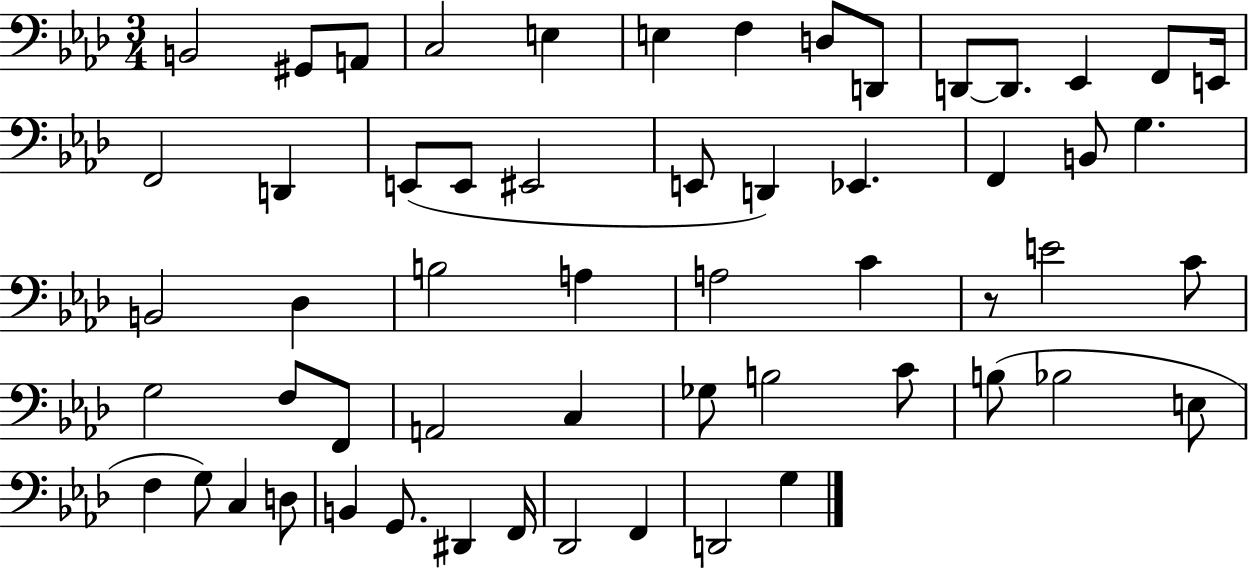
{
  \clef bass
  \numericTimeSignature
  \time 3/4
  \key aes \major
  b,2 gis,8 a,8 | c2 e4 | e4 f4 d8 d,8 | d,8~ d,8. ees,4 f,8 e,16 | \break f,2 d,4 | e,8( e,8 eis,2 | e,8 d,4) ees,4. | f,4 b,8 g4. | \break b,2 des4 | b2 a4 | a2 c'4 | r8 e'2 c'8 | \break g2 f8 f,8 | a,2 c4 | ges8 b2 c'8 | b8( bes2 e8 | \break f4 g8) c4 d8 | b,4 g,8. dis,4 f,16 | des,2 f,4 | d,2 g4 | \break \bar "|."
}